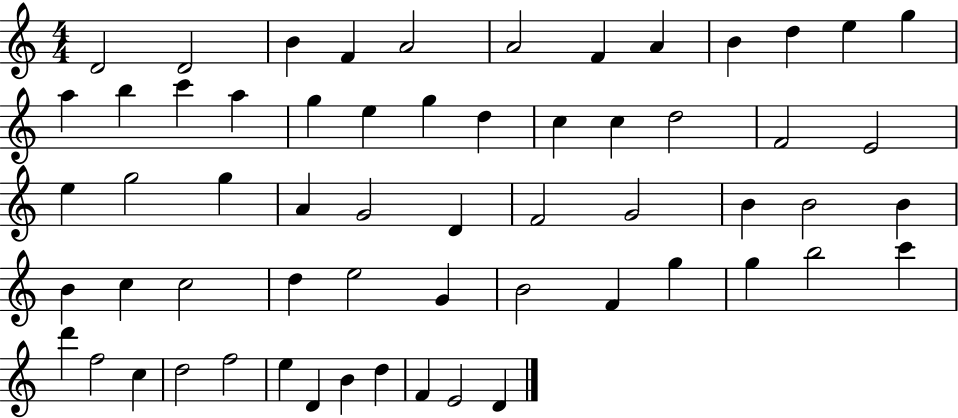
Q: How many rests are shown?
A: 0